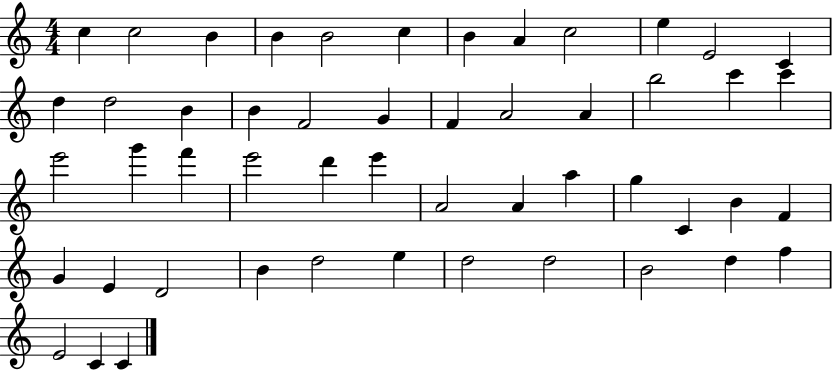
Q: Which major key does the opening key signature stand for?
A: C major